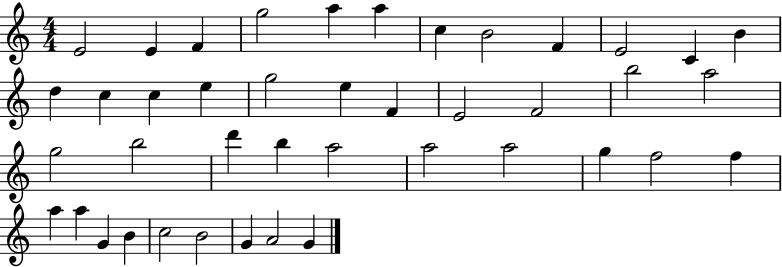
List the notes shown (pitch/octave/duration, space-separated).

E4/h E4/q F4/q G5/h A5/q A5/q C5/q B4/h F4/q E4/h C4/q B4/q D5/q C5/q C5/q E5/q G5/h E5/q F4/q E4/h F4/h B5/h A5/h G5/h B5/h D6/q B5/q A5/h A5/h A5/h G5/q F5/h F5/q A5/q A5/q G4/q B4/q C5/h B4/h G4/q A4/h G4/q